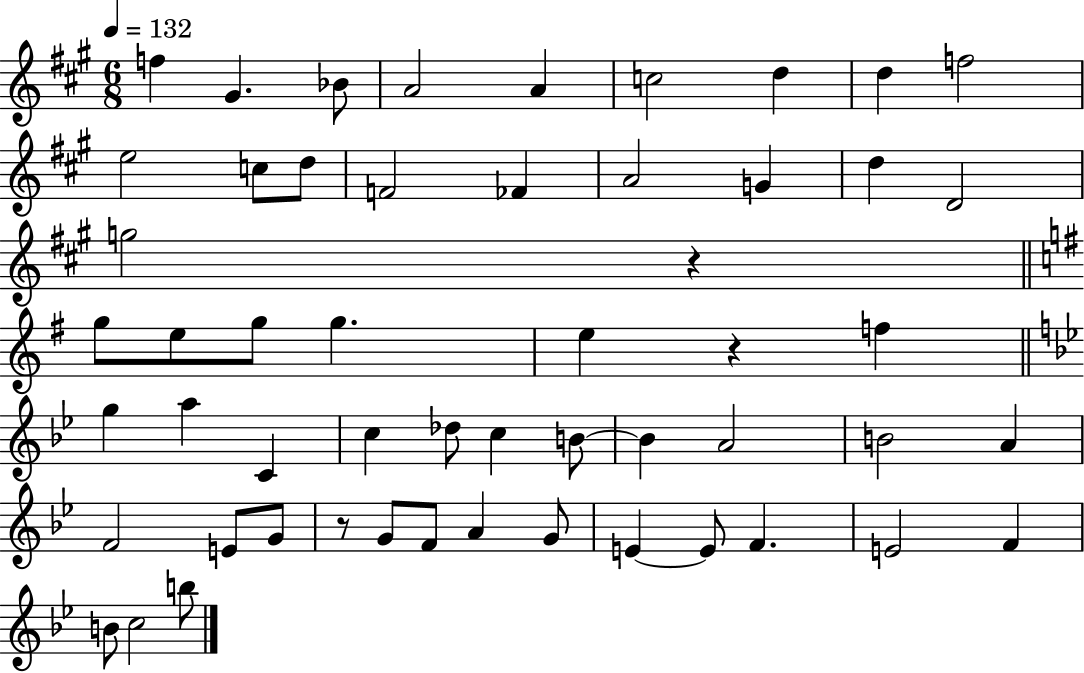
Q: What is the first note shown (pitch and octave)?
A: F5